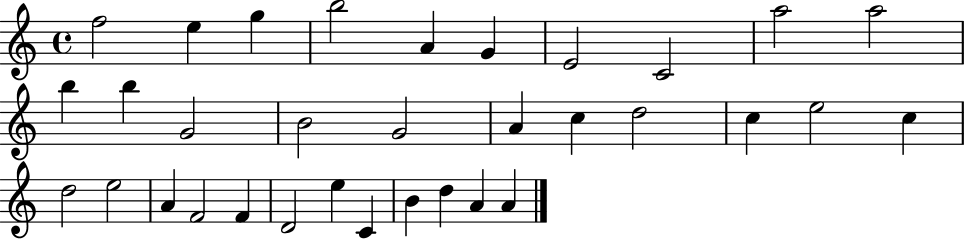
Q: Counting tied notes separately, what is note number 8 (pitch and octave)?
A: C4